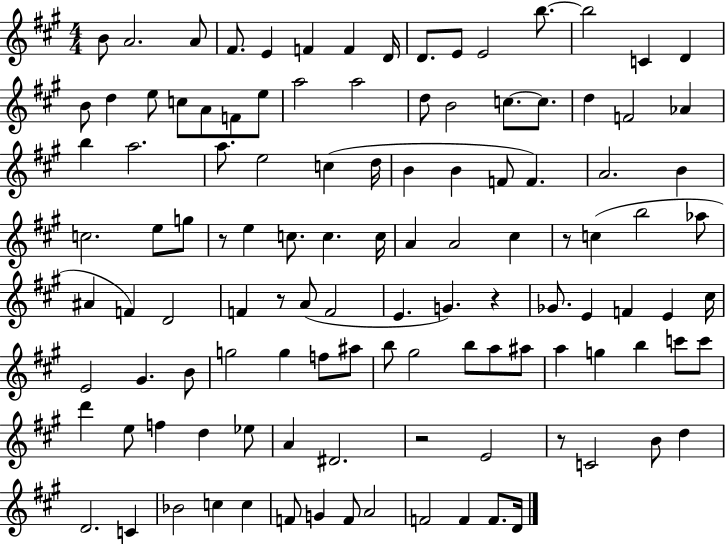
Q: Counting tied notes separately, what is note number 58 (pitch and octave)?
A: F4